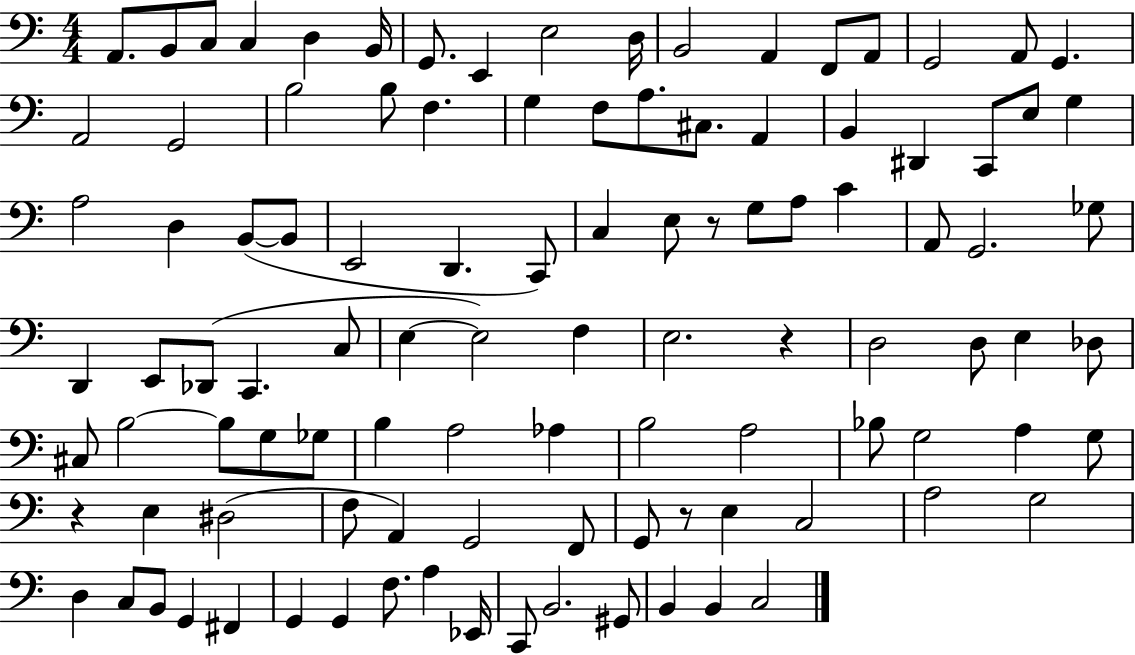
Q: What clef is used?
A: bass